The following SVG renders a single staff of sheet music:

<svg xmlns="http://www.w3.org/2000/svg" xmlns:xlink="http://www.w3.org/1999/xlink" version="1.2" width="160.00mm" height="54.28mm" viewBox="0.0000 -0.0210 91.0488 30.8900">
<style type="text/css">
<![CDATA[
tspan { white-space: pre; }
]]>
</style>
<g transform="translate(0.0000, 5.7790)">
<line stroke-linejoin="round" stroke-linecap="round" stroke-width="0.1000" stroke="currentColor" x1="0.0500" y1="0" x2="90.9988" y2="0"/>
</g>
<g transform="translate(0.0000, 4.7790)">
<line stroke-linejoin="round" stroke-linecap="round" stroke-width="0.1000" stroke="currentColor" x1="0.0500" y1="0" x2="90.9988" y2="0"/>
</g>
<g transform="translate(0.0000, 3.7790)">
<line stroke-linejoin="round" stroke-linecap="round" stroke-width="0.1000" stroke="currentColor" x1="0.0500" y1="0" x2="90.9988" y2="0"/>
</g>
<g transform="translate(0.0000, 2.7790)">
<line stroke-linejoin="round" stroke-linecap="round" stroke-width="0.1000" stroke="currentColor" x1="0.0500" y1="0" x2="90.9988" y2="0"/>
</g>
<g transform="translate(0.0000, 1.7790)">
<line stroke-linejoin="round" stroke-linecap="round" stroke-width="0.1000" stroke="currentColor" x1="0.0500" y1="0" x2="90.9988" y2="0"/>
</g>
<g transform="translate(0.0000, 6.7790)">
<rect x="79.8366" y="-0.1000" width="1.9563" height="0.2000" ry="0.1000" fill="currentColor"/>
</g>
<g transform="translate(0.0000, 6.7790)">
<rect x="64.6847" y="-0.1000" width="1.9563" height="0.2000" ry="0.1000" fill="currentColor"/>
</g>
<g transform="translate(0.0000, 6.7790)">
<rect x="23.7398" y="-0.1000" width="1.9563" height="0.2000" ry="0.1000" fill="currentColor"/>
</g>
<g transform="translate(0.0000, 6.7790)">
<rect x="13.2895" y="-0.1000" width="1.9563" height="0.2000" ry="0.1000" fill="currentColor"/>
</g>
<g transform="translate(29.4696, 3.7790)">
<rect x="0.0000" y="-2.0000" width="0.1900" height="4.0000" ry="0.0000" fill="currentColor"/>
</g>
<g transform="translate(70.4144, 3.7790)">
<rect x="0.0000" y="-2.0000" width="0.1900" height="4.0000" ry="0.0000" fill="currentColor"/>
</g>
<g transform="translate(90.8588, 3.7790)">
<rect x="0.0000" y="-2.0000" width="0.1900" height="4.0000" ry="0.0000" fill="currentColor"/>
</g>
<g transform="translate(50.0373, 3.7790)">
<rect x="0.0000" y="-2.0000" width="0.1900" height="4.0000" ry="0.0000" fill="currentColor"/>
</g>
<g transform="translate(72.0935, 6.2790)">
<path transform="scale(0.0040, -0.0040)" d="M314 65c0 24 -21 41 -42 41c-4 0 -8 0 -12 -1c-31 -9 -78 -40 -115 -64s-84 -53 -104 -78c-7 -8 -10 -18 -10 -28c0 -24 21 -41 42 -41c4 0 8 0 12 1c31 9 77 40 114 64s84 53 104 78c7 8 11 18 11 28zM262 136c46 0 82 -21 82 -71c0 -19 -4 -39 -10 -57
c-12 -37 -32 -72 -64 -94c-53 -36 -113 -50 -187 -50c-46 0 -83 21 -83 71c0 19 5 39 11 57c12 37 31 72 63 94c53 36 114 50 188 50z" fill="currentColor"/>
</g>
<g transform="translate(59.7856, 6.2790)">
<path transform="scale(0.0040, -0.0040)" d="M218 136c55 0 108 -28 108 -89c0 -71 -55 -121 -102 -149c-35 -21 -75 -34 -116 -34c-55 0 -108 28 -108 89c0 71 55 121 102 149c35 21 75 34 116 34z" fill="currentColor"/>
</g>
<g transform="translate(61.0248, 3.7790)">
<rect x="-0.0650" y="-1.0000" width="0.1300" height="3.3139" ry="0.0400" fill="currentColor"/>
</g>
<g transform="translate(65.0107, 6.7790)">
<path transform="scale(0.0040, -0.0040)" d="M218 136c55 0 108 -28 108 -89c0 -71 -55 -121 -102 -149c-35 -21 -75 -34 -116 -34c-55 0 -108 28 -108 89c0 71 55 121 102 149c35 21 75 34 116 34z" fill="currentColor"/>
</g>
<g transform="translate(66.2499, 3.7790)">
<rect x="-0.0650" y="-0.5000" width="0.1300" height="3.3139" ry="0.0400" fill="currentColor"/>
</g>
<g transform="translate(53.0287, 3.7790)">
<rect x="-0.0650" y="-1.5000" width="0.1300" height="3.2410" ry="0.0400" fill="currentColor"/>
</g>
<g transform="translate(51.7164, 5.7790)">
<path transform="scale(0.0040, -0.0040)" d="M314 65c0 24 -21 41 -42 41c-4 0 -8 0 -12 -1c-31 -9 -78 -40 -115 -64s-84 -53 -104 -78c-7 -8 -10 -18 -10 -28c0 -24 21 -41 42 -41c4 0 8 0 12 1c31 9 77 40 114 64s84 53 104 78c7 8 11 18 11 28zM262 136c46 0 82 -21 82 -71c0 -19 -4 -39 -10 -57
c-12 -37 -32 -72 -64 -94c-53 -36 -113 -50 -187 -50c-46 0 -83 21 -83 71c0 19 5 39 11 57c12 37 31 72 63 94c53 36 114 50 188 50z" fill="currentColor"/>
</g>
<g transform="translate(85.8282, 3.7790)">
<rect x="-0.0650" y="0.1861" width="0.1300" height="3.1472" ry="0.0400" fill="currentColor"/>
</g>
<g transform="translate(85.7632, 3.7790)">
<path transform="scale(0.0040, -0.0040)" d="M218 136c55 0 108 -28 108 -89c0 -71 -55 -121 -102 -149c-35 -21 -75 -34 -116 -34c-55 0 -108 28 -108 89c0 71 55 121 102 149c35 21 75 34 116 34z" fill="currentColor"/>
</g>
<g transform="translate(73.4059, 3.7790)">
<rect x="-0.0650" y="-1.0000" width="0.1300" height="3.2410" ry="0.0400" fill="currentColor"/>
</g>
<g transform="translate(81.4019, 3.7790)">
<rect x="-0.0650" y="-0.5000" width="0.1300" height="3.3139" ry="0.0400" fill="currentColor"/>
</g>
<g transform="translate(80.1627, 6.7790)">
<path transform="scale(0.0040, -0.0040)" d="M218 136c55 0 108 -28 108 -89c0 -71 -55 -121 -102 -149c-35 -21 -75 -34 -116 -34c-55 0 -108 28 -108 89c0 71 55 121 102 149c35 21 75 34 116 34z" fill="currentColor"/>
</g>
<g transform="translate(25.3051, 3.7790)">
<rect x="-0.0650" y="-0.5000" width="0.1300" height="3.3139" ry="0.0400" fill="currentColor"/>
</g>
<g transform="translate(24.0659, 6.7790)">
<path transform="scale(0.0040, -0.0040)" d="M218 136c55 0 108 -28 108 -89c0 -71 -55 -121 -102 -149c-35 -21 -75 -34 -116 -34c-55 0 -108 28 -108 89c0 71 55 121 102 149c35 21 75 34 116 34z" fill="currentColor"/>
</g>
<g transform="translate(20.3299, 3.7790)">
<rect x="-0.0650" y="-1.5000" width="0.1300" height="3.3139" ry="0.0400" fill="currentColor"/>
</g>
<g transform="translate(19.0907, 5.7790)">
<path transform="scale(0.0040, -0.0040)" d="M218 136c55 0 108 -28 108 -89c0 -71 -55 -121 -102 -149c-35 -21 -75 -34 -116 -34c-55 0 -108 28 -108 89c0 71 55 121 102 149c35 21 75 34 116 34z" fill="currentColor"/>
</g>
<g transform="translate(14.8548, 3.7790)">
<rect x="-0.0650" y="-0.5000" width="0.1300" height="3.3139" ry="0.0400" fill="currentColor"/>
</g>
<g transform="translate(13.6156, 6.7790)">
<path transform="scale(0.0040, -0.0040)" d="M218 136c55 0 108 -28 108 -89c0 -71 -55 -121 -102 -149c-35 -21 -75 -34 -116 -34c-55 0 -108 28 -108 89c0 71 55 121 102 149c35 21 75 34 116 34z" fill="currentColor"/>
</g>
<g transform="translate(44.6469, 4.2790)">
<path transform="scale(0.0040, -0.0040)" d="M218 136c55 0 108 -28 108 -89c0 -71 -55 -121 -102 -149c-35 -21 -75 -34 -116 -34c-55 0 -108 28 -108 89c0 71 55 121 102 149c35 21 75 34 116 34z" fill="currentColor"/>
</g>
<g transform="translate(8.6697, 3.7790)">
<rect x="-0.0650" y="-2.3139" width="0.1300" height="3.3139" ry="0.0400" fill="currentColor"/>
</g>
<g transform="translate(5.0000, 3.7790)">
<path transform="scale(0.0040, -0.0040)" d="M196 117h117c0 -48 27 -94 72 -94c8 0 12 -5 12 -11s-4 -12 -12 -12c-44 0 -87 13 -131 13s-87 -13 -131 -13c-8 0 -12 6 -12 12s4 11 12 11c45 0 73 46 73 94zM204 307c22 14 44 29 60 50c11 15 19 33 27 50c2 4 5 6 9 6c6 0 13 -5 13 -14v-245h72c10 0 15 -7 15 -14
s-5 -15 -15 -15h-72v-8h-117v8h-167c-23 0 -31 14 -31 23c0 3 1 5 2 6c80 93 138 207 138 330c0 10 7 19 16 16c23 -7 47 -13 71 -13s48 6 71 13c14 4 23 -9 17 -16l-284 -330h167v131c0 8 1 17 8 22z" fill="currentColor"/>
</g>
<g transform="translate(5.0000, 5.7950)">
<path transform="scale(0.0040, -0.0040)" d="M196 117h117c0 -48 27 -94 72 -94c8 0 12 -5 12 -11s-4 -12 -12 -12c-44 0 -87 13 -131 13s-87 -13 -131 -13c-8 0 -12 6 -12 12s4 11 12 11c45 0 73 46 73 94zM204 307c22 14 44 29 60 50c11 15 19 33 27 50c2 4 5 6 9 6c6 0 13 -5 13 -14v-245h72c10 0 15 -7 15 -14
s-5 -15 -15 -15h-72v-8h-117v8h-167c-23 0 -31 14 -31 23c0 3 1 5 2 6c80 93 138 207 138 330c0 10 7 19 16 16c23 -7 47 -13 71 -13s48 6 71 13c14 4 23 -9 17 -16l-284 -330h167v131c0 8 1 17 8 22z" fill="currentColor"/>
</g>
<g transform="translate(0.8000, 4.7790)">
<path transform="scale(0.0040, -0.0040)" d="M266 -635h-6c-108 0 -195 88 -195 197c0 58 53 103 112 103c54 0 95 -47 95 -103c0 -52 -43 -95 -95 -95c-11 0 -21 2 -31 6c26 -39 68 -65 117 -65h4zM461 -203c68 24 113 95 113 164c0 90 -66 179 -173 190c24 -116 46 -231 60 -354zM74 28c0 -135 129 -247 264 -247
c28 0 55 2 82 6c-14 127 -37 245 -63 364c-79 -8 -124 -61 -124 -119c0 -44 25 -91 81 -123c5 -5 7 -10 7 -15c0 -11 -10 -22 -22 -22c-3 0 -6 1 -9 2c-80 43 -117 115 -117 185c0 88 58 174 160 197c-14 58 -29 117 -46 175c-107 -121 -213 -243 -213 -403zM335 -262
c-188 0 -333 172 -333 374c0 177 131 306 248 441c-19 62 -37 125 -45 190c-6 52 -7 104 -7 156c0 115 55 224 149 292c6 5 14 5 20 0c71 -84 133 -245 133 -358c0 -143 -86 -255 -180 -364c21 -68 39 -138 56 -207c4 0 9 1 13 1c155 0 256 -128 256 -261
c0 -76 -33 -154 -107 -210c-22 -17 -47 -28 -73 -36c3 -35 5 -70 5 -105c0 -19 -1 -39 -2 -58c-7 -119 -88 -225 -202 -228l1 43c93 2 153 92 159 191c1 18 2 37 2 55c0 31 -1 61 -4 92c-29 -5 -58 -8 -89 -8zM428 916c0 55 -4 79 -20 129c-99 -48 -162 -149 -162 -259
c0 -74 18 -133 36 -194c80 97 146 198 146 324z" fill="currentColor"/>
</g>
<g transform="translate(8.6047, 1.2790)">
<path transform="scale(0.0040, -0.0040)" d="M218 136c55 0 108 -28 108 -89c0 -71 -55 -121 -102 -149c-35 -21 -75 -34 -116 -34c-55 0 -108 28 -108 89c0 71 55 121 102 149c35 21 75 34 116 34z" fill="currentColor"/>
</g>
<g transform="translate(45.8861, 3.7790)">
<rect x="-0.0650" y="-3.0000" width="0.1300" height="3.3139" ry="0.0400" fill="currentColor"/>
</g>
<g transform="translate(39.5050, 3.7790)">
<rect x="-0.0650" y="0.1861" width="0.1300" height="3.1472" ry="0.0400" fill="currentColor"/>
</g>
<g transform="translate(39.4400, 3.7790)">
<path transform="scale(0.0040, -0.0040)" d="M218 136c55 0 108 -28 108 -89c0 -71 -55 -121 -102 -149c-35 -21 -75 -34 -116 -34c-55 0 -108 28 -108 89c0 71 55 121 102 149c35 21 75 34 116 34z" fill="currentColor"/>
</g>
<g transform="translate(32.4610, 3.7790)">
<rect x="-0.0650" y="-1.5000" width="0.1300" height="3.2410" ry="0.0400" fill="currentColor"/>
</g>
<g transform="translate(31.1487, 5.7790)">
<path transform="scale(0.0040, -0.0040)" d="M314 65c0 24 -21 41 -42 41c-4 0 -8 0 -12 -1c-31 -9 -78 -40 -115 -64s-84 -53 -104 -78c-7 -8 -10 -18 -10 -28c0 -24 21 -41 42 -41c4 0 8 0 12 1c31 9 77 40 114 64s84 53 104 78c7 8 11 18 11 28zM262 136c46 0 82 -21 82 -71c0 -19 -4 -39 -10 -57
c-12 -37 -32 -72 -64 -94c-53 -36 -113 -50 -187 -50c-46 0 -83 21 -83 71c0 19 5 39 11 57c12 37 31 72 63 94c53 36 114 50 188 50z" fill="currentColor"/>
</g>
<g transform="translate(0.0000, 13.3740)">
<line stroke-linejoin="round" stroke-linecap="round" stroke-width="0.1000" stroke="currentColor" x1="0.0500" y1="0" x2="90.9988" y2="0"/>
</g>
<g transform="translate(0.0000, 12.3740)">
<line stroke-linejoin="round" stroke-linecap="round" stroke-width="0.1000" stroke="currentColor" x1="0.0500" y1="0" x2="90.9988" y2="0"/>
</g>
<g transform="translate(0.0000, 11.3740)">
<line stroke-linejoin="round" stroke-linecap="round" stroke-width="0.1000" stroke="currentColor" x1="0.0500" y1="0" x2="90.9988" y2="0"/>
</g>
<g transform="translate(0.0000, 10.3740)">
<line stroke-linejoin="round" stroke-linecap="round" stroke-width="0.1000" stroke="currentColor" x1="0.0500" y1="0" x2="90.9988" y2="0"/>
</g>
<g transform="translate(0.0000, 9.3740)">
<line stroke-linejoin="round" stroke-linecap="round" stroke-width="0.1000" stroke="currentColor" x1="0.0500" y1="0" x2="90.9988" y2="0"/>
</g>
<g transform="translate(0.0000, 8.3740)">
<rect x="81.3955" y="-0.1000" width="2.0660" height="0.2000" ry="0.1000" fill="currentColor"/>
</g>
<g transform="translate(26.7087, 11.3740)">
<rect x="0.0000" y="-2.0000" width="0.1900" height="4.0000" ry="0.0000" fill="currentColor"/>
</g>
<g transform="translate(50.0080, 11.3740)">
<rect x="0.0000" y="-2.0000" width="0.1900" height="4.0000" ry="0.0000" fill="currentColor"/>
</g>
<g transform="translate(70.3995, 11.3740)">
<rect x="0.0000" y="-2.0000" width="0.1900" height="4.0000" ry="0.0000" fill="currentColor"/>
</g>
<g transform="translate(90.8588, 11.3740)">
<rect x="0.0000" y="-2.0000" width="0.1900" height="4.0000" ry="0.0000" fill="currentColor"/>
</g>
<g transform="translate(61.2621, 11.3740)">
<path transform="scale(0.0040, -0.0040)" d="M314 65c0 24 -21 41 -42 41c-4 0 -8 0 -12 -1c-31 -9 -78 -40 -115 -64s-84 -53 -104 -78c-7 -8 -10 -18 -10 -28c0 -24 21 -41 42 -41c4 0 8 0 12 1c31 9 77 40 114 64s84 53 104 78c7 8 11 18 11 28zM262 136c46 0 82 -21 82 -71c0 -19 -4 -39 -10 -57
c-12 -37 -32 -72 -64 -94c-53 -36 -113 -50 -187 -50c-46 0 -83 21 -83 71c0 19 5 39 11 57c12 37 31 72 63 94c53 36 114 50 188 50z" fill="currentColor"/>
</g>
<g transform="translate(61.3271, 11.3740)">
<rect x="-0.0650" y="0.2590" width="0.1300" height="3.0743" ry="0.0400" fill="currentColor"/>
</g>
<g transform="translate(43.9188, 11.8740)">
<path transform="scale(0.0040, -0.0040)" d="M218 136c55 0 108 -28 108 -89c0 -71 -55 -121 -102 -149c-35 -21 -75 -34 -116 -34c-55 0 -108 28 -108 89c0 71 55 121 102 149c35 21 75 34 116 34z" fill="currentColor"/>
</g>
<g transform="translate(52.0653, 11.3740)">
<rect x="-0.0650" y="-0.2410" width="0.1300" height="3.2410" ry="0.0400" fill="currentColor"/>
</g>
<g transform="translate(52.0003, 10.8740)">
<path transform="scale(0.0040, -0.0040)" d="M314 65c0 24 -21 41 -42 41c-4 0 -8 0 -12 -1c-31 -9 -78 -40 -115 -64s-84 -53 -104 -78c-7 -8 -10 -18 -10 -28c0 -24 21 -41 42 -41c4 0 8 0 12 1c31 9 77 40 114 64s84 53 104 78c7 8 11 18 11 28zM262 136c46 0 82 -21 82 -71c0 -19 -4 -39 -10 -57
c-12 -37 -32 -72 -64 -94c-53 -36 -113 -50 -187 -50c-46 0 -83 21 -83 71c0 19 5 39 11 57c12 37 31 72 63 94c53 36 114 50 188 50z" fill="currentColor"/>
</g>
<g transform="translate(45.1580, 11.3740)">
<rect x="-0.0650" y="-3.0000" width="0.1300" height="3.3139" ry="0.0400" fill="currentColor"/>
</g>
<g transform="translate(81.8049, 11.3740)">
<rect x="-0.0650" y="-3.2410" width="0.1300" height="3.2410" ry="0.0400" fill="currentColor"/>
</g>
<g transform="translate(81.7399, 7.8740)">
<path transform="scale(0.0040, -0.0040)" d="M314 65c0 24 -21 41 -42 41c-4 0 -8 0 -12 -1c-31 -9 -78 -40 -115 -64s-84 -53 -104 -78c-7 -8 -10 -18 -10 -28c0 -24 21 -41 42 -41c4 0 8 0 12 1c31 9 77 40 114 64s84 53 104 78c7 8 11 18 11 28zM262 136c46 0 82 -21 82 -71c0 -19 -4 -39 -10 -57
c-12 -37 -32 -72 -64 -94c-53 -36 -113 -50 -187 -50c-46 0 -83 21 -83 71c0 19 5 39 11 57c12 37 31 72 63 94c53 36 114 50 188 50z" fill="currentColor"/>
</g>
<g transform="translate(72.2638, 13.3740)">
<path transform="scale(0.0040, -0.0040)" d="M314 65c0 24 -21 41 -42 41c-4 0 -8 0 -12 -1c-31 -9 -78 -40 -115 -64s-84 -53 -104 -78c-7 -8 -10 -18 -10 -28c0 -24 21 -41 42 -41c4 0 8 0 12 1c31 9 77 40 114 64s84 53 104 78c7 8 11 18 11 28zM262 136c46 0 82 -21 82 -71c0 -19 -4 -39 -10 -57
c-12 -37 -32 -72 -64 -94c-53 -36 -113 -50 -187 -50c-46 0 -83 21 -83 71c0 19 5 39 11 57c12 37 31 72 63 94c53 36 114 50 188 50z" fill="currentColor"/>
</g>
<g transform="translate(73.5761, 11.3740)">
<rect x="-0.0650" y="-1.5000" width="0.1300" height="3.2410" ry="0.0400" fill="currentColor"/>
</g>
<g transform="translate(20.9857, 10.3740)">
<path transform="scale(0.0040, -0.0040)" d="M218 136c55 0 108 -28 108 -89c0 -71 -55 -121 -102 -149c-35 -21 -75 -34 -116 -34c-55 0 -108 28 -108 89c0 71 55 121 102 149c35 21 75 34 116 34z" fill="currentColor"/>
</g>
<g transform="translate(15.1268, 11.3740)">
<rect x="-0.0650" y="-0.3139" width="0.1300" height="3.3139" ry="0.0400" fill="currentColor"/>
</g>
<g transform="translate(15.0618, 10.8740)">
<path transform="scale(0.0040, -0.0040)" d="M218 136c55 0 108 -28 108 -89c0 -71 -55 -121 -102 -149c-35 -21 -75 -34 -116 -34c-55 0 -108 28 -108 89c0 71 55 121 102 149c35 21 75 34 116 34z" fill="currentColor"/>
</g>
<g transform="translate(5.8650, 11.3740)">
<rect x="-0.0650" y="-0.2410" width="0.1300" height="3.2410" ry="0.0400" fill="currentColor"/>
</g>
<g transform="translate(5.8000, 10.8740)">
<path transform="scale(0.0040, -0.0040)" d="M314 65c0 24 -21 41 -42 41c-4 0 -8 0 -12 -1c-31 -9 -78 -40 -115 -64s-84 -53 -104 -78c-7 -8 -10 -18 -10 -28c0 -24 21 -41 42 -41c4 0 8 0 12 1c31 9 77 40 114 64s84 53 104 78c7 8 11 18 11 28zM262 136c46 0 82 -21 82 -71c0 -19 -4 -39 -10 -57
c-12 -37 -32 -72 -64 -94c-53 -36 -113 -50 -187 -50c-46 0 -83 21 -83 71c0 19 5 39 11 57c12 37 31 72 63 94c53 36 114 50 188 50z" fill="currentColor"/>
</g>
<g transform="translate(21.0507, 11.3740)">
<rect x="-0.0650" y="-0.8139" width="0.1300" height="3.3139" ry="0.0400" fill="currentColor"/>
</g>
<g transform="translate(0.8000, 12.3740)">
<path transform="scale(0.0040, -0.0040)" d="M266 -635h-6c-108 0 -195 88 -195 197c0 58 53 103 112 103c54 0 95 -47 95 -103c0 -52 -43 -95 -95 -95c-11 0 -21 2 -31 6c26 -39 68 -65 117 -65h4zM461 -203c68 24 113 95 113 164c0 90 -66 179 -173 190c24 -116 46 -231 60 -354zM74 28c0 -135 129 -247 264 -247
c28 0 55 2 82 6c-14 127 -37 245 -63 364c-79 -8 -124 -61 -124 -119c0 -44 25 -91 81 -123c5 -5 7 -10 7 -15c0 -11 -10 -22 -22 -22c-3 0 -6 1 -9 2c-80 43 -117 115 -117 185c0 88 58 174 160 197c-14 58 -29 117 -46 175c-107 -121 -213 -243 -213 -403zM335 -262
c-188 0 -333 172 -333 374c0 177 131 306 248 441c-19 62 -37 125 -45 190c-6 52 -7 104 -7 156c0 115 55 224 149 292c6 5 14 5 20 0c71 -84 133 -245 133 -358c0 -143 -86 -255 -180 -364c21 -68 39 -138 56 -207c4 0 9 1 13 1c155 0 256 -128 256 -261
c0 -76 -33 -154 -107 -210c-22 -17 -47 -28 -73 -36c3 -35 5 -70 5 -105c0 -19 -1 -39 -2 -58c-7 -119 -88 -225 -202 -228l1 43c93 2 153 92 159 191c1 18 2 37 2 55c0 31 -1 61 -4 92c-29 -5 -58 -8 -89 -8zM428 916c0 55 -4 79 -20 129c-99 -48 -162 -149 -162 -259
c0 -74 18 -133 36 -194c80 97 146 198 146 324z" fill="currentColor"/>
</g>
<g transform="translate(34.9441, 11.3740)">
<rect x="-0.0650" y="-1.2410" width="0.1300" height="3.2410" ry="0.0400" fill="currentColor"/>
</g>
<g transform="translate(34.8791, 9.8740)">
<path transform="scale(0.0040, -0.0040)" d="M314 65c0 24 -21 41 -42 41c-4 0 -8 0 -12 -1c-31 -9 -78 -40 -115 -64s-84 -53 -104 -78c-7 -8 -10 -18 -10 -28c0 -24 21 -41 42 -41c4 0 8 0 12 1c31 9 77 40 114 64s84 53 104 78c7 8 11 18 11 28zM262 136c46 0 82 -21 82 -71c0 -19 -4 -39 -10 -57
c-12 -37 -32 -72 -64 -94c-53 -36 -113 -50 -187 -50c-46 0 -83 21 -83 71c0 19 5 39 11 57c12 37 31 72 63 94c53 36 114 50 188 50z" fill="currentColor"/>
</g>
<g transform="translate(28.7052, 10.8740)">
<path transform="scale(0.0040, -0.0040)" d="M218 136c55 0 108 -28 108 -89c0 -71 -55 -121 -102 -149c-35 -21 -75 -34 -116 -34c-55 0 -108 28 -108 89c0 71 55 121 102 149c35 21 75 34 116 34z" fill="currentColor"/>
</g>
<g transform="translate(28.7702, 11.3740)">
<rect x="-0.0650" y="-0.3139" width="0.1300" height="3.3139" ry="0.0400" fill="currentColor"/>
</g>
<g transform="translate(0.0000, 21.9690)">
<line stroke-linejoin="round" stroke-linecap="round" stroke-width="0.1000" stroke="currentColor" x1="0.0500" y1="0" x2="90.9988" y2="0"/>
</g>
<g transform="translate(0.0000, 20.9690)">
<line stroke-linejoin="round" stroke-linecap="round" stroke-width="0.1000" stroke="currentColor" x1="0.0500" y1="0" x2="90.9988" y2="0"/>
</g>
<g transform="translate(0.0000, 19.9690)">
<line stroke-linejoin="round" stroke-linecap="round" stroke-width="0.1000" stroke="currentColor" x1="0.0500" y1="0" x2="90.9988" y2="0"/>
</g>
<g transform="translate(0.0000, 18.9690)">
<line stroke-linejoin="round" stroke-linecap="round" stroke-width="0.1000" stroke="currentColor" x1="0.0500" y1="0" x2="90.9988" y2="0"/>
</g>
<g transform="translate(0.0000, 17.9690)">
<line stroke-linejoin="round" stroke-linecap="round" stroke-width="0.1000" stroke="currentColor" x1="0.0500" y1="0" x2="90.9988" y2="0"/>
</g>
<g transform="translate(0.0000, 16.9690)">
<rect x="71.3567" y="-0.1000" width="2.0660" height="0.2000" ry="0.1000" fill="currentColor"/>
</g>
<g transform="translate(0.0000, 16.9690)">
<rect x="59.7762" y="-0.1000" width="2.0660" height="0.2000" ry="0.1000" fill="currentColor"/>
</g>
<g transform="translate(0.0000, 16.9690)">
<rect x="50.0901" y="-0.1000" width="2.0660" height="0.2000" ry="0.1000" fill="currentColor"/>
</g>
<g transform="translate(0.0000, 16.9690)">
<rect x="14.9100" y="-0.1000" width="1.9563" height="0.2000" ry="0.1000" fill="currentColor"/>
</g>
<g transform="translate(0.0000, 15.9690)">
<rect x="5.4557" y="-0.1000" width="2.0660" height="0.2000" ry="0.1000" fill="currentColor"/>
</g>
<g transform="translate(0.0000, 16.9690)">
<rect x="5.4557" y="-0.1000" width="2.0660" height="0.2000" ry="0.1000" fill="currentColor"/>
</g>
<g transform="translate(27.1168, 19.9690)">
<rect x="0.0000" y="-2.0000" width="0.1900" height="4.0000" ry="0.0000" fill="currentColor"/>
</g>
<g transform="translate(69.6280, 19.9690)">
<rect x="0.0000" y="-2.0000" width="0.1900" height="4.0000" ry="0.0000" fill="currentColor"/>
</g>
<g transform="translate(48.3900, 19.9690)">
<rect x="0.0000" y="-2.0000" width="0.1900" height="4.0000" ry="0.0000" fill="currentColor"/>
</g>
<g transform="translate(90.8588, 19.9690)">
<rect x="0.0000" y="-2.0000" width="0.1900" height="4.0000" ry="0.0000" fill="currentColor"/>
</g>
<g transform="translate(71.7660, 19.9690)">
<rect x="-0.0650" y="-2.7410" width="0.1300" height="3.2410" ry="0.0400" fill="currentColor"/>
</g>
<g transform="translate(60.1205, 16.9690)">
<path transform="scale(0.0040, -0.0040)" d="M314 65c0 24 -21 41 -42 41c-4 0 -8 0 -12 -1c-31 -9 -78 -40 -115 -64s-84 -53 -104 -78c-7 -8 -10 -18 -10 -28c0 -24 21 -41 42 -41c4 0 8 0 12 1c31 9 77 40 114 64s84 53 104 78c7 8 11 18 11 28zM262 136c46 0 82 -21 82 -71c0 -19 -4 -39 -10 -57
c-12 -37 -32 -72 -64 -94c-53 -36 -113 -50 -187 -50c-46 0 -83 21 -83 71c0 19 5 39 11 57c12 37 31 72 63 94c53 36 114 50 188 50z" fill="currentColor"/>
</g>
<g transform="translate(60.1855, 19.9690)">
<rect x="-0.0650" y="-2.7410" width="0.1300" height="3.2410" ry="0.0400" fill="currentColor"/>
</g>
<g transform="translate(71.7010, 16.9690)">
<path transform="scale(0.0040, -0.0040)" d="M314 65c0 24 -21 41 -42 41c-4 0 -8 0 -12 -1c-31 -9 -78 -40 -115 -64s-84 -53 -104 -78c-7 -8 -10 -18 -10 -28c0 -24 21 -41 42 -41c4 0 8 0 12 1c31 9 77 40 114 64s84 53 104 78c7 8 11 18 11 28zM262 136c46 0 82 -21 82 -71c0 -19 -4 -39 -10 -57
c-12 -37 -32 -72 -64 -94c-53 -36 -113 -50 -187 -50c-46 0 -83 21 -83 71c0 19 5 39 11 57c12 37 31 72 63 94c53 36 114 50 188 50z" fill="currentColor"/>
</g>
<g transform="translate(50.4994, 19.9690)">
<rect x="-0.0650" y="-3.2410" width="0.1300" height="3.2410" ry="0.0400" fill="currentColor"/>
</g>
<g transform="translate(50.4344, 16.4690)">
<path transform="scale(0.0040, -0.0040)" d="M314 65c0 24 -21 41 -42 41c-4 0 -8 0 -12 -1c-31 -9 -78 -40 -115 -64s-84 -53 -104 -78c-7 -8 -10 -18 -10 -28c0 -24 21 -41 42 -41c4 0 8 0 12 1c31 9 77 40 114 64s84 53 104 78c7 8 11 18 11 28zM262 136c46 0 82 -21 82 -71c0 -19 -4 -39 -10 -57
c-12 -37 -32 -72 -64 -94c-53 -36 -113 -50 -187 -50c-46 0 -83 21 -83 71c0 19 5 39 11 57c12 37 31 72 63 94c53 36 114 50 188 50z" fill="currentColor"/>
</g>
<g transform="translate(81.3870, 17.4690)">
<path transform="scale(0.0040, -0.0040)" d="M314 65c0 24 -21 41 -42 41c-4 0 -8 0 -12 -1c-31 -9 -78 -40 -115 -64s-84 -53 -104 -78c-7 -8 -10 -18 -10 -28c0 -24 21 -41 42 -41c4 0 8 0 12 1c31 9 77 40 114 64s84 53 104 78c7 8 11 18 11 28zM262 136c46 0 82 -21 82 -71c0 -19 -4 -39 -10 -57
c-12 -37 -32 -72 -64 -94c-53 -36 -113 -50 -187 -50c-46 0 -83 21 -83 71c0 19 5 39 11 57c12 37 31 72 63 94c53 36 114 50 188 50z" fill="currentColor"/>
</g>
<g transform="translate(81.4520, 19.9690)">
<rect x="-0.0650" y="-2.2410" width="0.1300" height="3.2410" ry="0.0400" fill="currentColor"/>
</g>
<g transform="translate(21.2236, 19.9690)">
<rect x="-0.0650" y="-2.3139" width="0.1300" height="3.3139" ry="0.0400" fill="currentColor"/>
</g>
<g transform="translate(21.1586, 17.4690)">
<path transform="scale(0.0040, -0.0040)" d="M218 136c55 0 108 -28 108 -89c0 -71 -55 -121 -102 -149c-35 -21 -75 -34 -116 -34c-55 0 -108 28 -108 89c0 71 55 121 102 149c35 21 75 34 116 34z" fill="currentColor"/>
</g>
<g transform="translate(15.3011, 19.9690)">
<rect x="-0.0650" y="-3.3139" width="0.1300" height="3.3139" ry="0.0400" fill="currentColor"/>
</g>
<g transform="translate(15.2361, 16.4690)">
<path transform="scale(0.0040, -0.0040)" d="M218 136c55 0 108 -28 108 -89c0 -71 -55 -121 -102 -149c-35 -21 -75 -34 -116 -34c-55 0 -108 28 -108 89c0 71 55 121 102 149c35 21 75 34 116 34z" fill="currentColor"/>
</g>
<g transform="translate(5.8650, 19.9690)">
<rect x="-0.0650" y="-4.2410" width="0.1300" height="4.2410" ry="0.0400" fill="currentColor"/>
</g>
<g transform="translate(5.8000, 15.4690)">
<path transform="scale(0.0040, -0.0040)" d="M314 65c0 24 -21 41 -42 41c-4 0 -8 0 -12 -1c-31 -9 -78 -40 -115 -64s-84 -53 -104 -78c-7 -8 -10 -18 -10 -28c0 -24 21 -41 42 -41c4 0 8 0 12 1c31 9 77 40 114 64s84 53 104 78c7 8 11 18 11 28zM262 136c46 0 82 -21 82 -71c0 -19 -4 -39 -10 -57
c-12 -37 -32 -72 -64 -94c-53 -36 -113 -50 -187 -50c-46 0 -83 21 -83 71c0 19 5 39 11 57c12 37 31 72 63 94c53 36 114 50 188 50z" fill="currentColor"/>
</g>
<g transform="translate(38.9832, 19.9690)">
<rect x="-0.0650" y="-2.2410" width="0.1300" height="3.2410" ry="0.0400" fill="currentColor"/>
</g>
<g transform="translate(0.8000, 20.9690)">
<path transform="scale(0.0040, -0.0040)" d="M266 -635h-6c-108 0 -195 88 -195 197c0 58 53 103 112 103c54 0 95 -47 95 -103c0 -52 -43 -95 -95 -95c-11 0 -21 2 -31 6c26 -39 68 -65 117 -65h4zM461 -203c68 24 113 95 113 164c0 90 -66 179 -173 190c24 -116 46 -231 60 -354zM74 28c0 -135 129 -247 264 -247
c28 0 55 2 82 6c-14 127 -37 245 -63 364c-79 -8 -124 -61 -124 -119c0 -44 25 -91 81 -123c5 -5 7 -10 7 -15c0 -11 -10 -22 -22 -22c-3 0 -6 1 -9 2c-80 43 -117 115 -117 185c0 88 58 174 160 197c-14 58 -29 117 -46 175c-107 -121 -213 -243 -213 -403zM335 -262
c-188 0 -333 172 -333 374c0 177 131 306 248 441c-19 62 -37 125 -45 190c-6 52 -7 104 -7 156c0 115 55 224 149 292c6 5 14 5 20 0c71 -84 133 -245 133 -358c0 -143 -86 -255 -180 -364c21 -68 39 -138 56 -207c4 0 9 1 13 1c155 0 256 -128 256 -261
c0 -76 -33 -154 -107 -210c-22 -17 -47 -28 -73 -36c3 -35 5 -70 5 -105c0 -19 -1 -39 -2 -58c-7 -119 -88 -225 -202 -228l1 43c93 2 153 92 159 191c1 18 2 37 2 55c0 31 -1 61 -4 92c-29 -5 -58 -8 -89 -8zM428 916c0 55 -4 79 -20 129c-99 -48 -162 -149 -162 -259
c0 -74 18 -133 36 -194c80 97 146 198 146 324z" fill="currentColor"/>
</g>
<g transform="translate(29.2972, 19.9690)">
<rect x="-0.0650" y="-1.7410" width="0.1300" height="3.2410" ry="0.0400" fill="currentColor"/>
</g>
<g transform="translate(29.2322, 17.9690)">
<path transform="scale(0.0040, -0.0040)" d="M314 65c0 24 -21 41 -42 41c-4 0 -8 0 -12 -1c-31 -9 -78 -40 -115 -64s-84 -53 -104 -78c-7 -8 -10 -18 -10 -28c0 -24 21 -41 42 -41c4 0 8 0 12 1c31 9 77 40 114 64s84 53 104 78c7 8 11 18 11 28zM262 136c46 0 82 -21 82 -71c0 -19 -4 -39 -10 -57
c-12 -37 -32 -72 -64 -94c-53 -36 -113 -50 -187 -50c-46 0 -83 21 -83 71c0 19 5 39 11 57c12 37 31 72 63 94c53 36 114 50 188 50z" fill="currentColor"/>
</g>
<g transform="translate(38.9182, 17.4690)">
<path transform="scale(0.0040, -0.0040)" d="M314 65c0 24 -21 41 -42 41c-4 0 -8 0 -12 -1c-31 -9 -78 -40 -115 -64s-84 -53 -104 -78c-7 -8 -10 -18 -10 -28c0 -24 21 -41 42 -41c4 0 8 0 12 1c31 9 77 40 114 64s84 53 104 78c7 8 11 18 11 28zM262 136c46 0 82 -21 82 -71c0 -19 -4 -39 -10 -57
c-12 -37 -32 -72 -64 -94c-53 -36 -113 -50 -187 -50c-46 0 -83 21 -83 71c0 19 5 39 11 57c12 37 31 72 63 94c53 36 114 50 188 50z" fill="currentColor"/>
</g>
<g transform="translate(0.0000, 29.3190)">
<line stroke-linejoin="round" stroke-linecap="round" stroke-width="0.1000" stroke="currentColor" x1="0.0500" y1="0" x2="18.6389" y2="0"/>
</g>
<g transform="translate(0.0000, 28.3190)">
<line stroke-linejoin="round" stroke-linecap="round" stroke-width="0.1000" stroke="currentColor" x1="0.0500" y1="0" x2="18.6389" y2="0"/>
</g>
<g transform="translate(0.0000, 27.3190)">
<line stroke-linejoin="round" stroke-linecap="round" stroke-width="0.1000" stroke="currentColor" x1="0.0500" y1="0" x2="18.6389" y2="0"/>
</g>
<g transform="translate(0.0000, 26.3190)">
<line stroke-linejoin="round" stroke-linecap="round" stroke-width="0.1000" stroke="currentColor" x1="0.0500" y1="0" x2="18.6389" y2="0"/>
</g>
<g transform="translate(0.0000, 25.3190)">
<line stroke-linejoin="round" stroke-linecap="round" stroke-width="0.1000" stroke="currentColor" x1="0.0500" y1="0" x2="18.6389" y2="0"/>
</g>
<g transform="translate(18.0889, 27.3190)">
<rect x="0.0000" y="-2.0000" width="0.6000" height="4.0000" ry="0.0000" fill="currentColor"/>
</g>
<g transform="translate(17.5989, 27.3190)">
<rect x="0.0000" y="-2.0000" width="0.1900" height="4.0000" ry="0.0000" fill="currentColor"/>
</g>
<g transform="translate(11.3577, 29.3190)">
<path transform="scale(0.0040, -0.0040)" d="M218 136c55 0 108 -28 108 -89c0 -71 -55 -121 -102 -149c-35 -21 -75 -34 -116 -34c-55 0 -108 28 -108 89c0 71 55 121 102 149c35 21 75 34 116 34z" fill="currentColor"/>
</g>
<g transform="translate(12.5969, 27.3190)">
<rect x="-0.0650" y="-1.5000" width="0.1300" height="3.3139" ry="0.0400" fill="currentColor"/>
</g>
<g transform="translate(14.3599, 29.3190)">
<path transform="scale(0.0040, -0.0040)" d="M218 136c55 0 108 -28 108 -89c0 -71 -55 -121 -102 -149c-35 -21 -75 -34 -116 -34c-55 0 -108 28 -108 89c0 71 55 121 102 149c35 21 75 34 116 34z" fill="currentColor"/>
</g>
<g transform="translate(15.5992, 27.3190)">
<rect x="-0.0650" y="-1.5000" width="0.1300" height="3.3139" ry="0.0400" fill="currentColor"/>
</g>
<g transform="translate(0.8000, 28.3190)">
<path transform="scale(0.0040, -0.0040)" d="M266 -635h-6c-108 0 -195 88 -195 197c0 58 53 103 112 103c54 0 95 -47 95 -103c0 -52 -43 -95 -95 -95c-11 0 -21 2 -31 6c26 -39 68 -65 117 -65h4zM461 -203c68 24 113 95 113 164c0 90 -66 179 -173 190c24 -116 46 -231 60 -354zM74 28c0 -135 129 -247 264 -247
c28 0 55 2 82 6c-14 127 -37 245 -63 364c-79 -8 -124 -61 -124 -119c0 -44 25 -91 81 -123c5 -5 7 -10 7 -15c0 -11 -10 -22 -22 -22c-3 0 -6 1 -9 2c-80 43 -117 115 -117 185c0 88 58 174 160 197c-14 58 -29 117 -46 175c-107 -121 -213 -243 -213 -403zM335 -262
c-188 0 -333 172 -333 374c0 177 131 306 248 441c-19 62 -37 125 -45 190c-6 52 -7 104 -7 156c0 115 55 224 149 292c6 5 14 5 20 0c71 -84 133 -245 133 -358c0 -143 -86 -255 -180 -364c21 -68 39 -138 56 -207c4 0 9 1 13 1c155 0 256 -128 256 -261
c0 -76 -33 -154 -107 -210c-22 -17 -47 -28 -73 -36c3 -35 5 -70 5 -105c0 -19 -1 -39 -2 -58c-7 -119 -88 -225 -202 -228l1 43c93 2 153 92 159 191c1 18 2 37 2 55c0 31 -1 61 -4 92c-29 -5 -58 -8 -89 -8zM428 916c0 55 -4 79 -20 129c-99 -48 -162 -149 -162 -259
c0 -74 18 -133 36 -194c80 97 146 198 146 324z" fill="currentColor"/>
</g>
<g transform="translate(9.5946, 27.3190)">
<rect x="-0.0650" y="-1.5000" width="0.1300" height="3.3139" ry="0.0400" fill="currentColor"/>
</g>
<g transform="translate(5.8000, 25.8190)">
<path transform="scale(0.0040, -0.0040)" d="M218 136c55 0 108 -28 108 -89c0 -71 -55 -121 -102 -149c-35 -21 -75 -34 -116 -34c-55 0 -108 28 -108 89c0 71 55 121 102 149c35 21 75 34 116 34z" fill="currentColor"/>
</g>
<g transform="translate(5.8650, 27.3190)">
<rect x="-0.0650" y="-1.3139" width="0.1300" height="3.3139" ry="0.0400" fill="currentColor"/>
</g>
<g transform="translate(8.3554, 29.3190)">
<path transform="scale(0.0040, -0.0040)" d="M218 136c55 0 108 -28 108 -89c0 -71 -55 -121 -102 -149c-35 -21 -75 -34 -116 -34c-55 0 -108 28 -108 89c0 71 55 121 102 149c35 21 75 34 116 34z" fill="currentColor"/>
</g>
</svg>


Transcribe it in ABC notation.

X:1
T:
M:4/4
L:1/8
K:C
g2 C2 E2 C2 | E4 B2 A2 | E4 D2 C2 | D4 C2 B2 |
c4 c2 d2 | c2 e4 A2 | c4 B4 | E4 b4 |
d'4 b2 g2 | f4 g4 | b4 a4 | a4 g4 |
e2 E2 E2 E2 |]